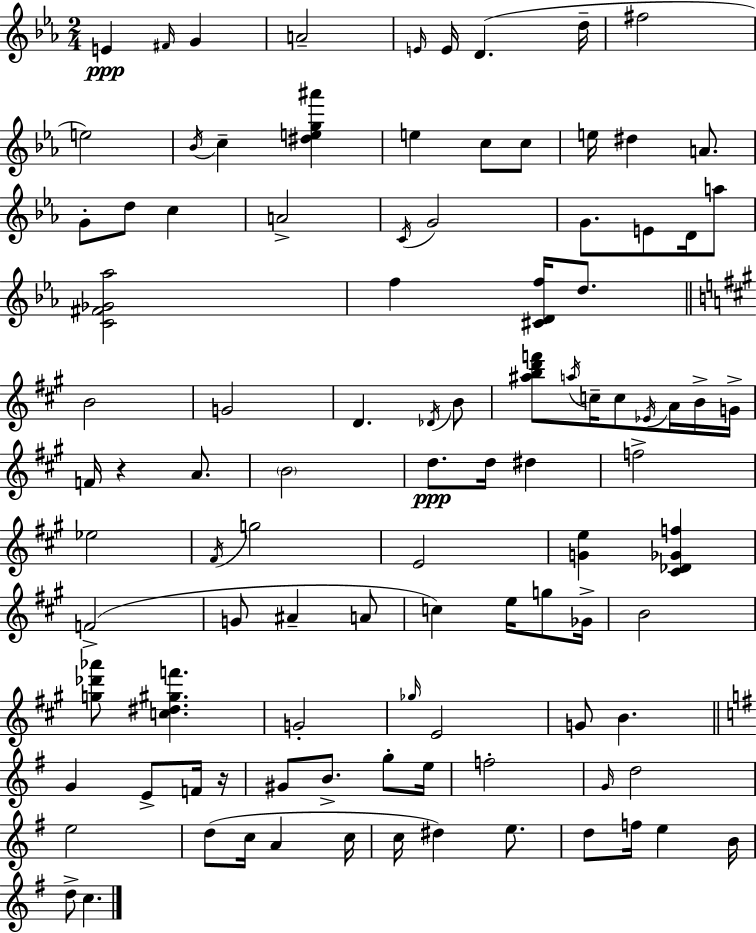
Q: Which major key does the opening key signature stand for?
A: Eb major